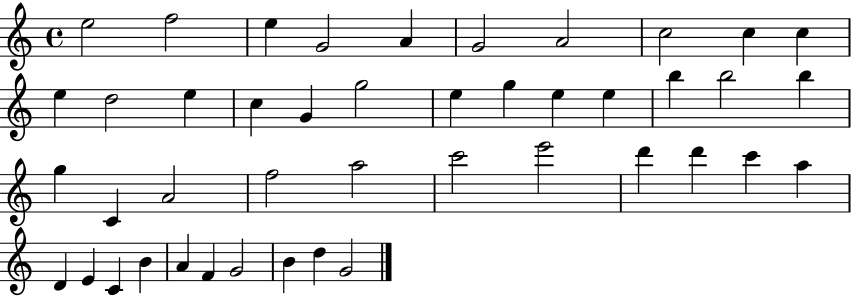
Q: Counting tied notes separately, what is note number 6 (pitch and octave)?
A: G4